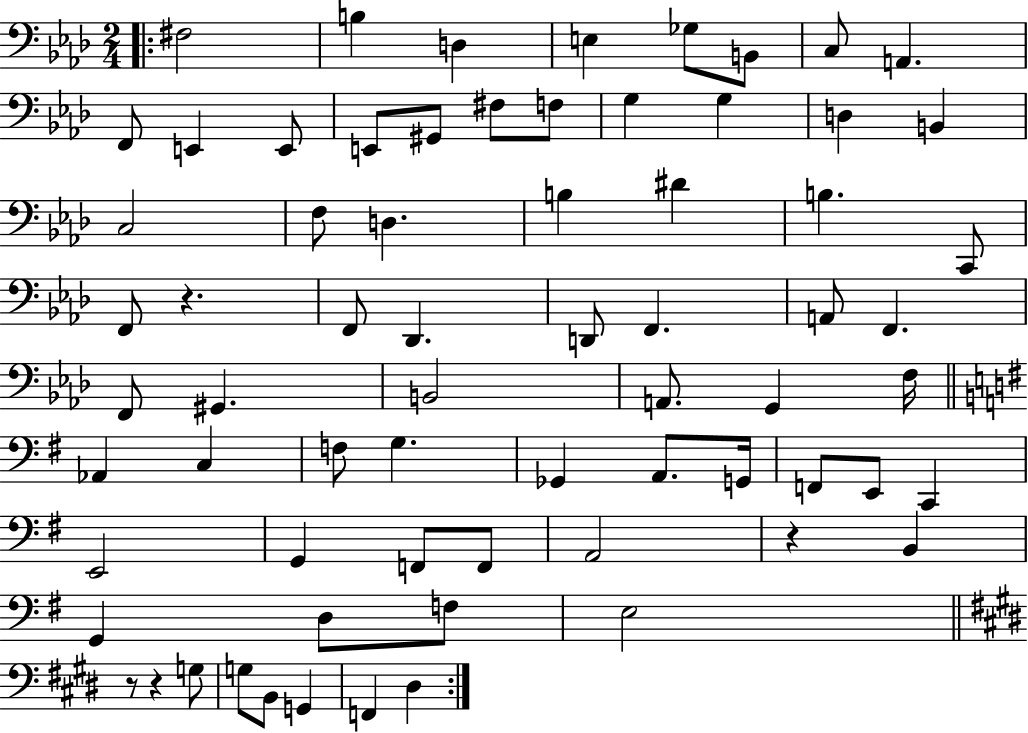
{
  \clef bass
  \numericTimeSignature
  \time 2/4
  \key aes \major
  \repeat volta 2 { \bar ".|:" fis2 | b4 d4 | e4 ges8 b,8 | c8 a,4. | \break f,8 e,4 e,8 | e,8 gis,8 fis8 f8 | g4 g4 | d4 b,4 | \break c2 | f8 d4. | b4 dis'4 | b4. c,8 | \break f,8 r4. | f,8 des,4. | d,8 f,4. | a,8 f,4. | \break f,8 gis,4. | b,2 | a,8. g,4 f16 | \bar "||" \break \key e \minor aes,4 c4 | f8 g4. | ges,4 a,8. g,16 | f,8 e,8 c,4 | \break e,2 | g,4 f,8 f,8 | a,2 | r4 b,4 | \break g,4 d8 f8 | e2 | \bar "||" \break \key e \major r8 r4 g8 | g8 b,8 g,4 | f,4 dis4 | }
}